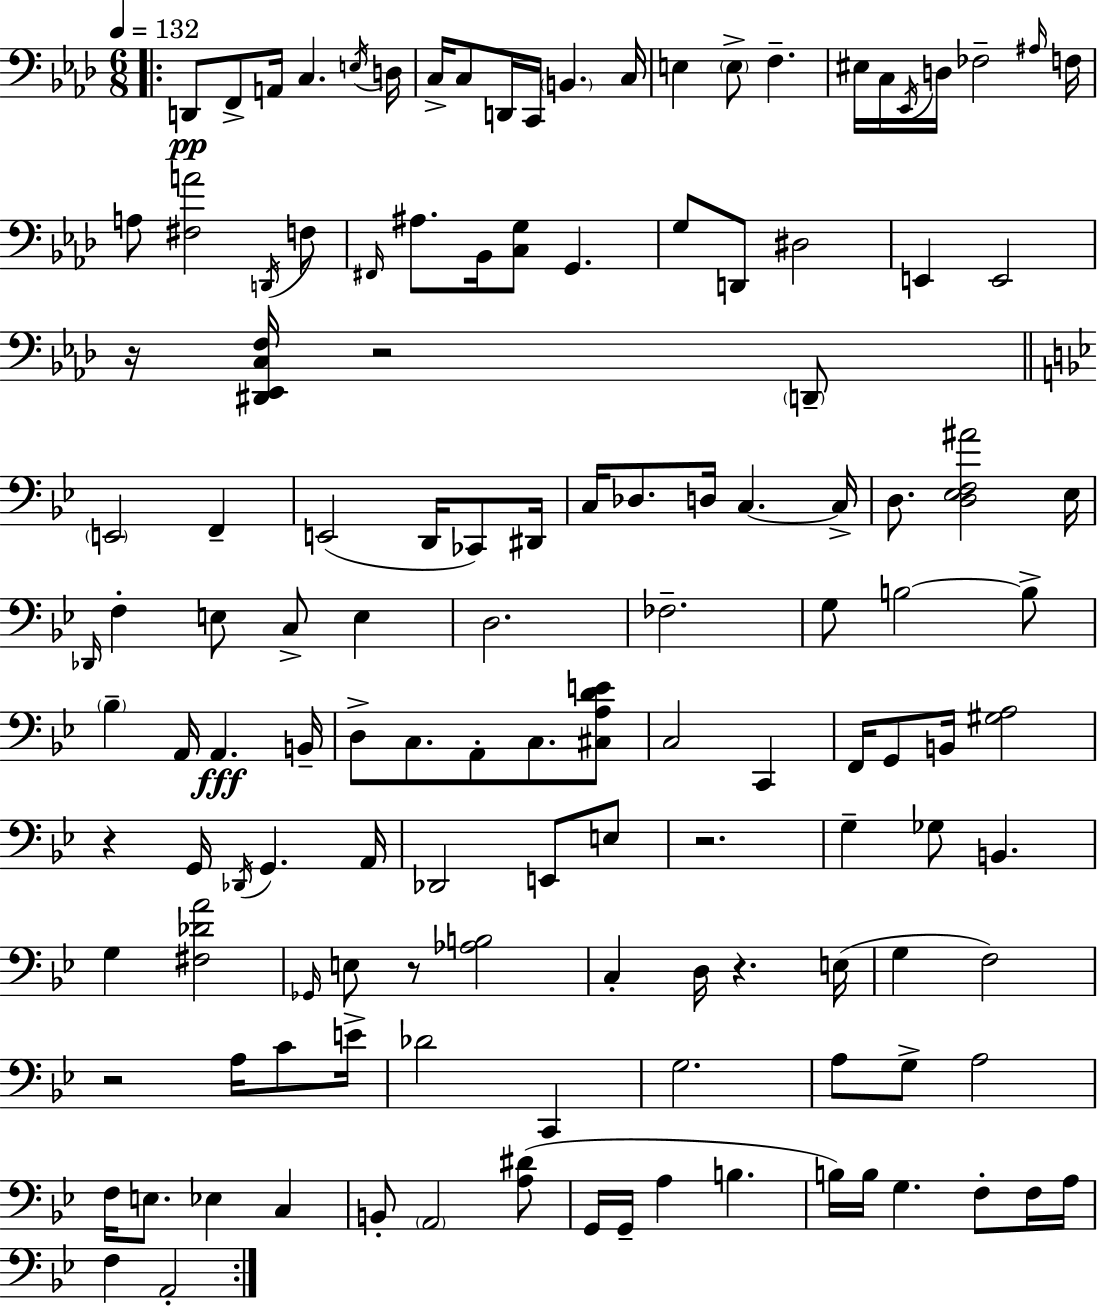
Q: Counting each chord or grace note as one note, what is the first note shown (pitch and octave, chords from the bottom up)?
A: D2